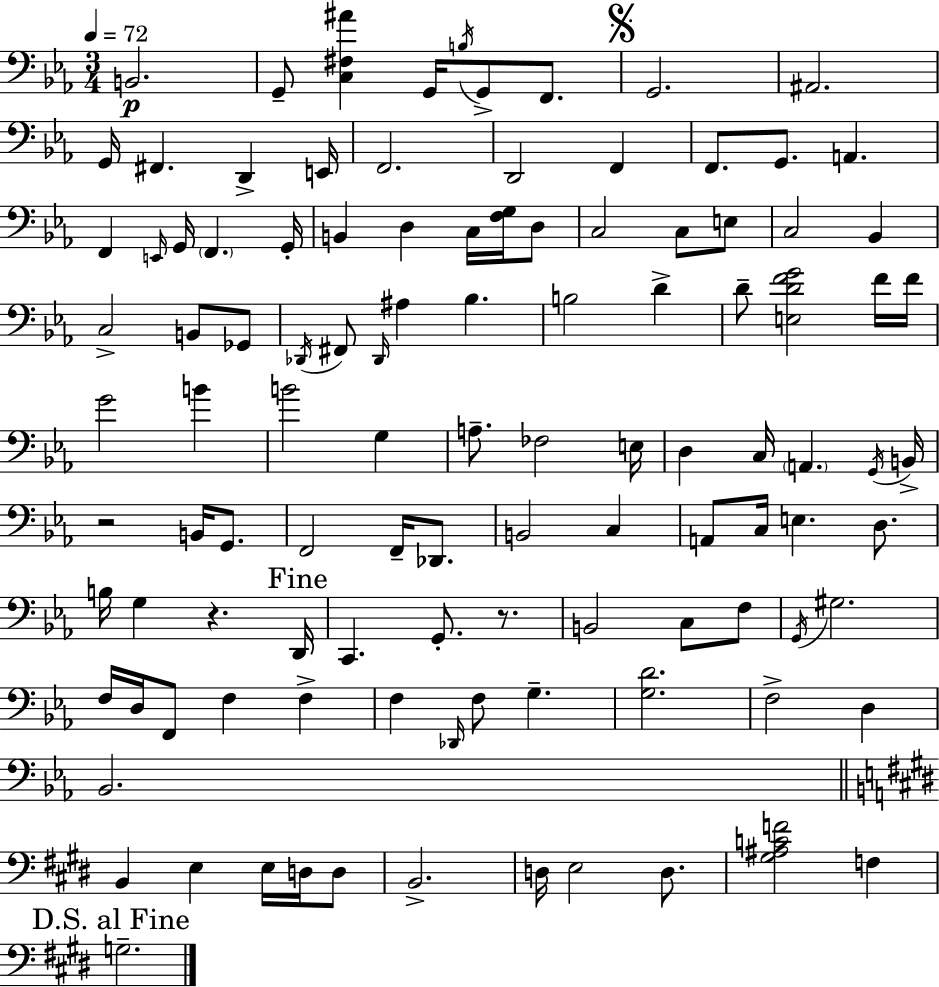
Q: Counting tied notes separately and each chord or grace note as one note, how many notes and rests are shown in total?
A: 109